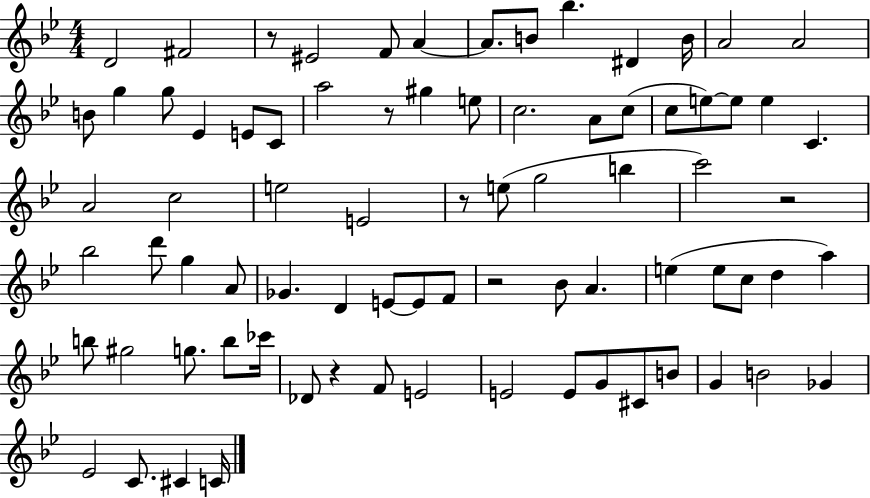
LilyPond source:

{
  \clef treble
  \numericTimeSignature
  \time 4/4
  \key bes \major
  d'2 fis'2 | r8 eis'2 f'8 a'4~ | a'8. b'8 bes''4. dis'4 b'16 | a'2 a'2 | \break b'8 g''4 g''8 ees'4 e'8 c'8 | a''2 r8 gis''4 e''8 | c''2. a'8 c''8( | c''8 e''8~) e''8 e''4 c'4. | \break a'2 c''2 | e''2 e'2 | r8 e''8( g''2 b''4 | c'''2) r2 | \break bes''2 d'''8 g''4 a'8 | ges'4. d'4 e'8~ e'8 f'8 | r2 bes'8 a'4. | e''4( e''8 c''8 d''4 a''4) | \break b''8 gis''2 g''8. b''8 ces'''16 | des'8 r4 f'8 e'2 | e'2 e'8 g'8 cis'8 b'8 | g'4 b'2 ges'4 | \break ees'2 c'8. cis'4 c'16 | \bar "|."
}